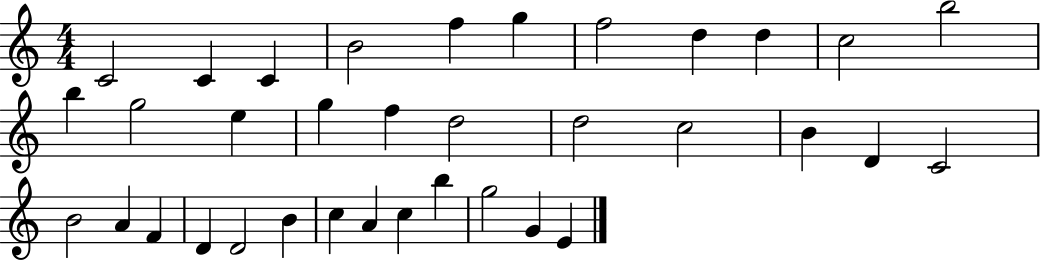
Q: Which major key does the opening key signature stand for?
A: C major